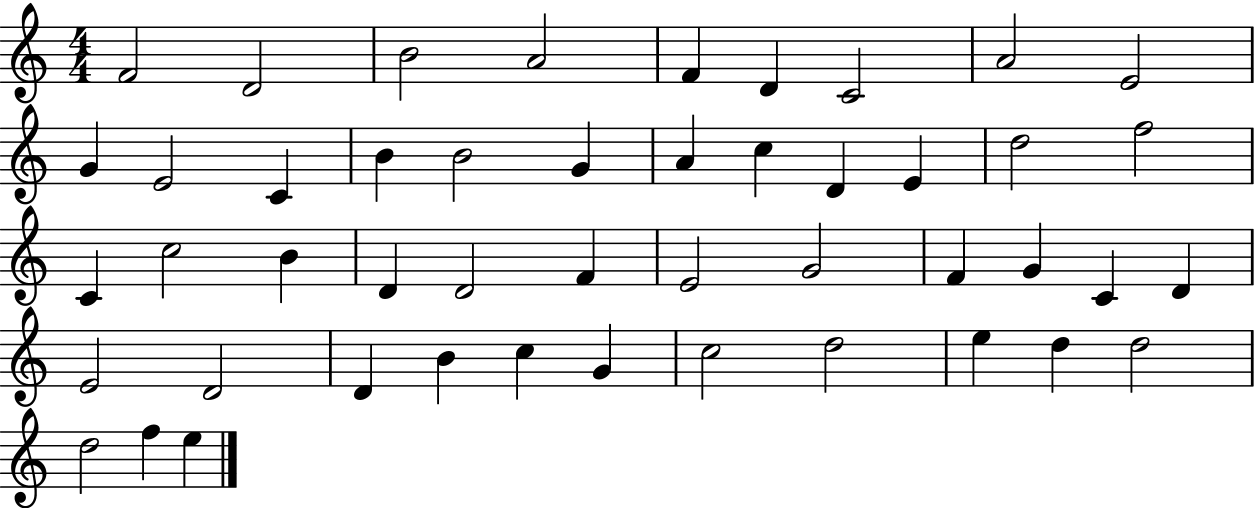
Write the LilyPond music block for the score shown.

{
  \clef treble
  \numericTimeSignature
  \time 4/4
  \key c \major
  f'2 d'2 | b'2 a'2 | f'4 d'4 c'2 | a'2 e'2 | \break g'4 e'2 c'4 | b'4 b'2 g'4 | a'4 c''4 d'4 e'4 | d''2 f''2 | \break c'4 c''2 b'4 | d'4 d'2 f'4 | e'2 g'2 | f'4 g'4 c'4 d'4 | \break e'2 d'2 | d'4 b'4 c''4 g'4 | c''2 d''2 | e''4 d''4 d''2 | \break d''2 f''4 e''4 | \bar "|."
}